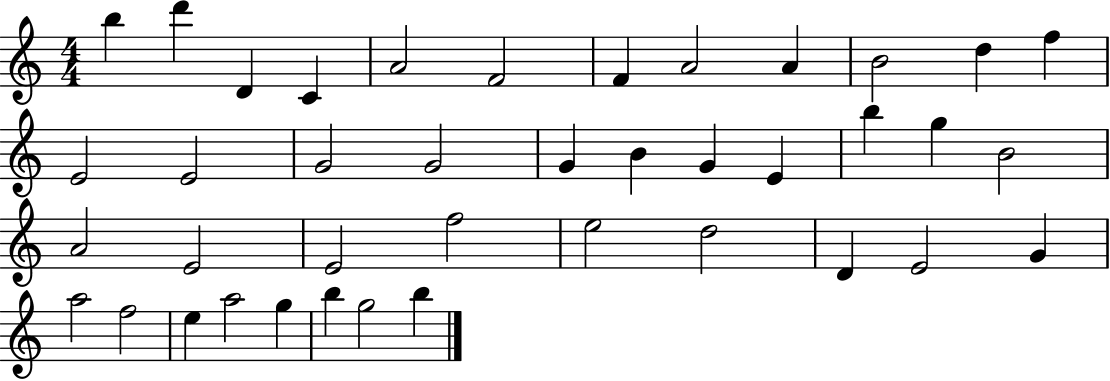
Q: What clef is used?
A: treble